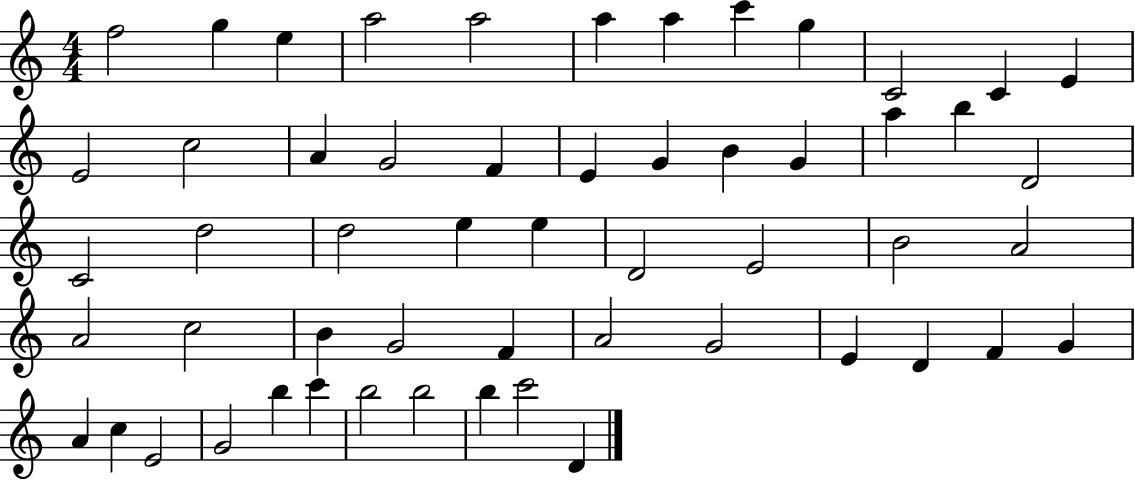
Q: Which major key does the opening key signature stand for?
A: C major